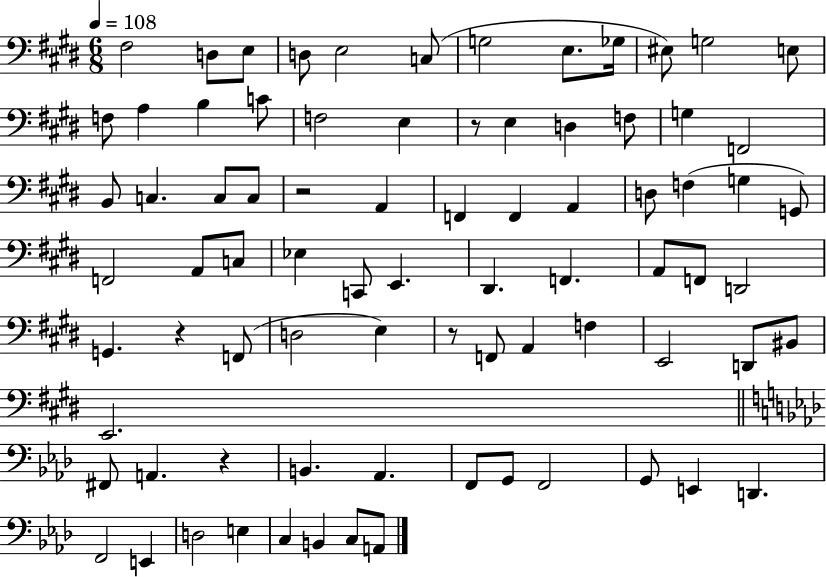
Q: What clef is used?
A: bass